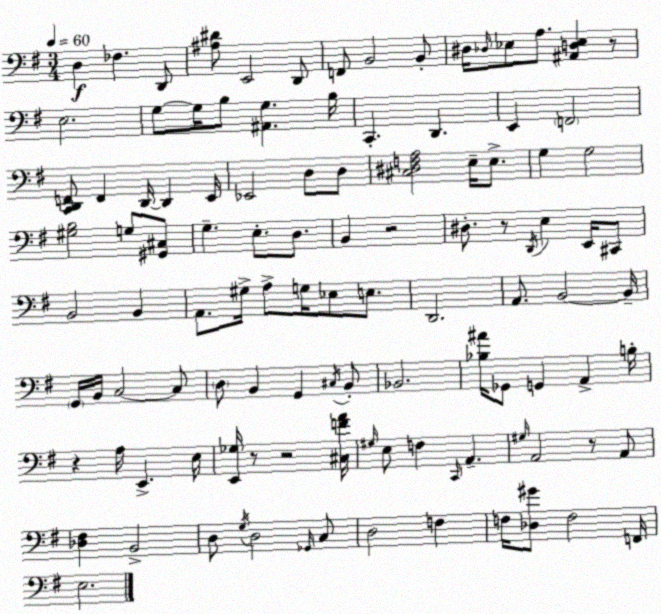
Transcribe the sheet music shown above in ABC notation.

X:1
T:
M:3/4
L:1/8
Q:1/4=60
K:G clef=bass
!f!D,2 _F,3 D,, | [^A,^D] E,,4 =D,, | =F,, B,,4 .B,, | ^D,/2 {_D,/2} _E, A,3/2 [^A,,=D,_E,]2 z |
E,6 | G,- G,/2 B, [^A,,G,]3 B,/2 | .C,,3 D,,3 | E,,2 =F,,4 |
[C,,D,,=F,,] =F,,2 D,,/2- D,,2 E,,/2 | _E,,4 D, D, | [^C,^D,=F,A,]4 !tenuto!E,/2 !accent!E,3/2 | G,2 G,4 |
[^G,B,]4 =G, [^G,,^C,] | !tenuto!G,3 .E,3/2 D,3/2 | B,,2 z4 | .^D,3/2 z {/=D,,/2} E,2 E,,/2 ^C,, |
B,,4 B,,2 | A,,3/2 !accent!^G,/2 !accent!A, =G,/2 _E, =E,3/2 | D,,6 | A,,3/2 B,,4- !tenuto!B,,/2 |
G,,/2 B,,/2 C,4- C, | D, B,,2 G,,2 {/^C,/2} .B,, | _B,,6 | [_B,^A]/2 _G,, =G,,2 !accent!=A,,2 .=B,/2 |
z2 A,/2 !accent!E,,3 E,/2 | [E,,_G,]/2 z z4 [^C,=FA]/2 | {^G,/2} E, =F,2 {C,,/2} !tenuto!A,,3 | {^G,/2} A,,4 z A,, |
[_D,F,]2 !accent!B,,4 | D, {/G,/2} D,4 {_G,,/2} C, | D,4 =F,2 | =F,/2 [_D,^G] =F,4 =F,,/2 |
E,6 |]